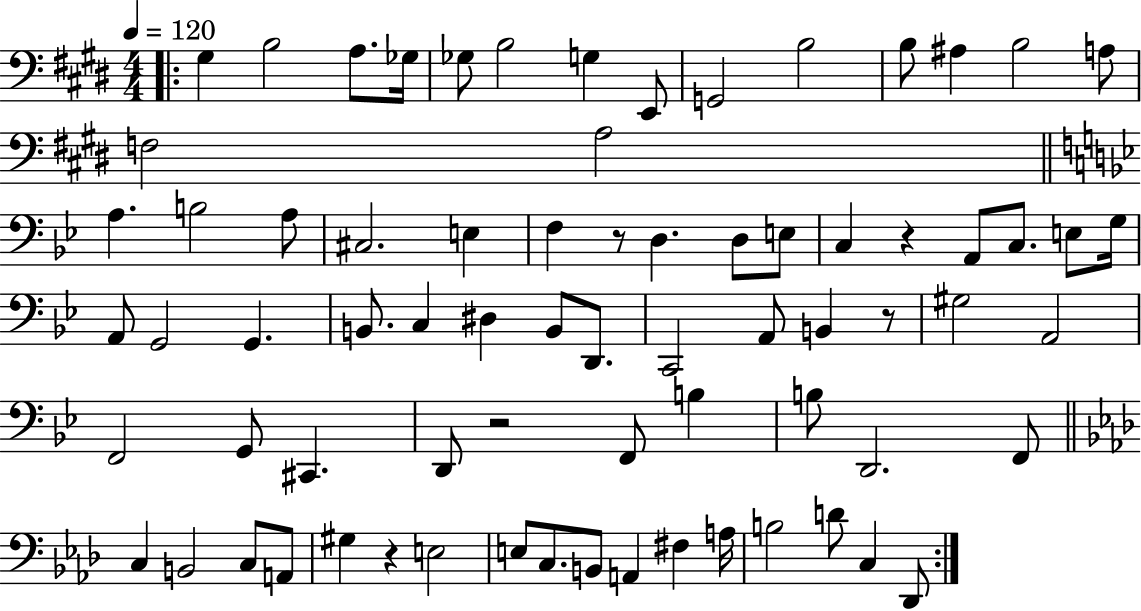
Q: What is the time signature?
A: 4/4